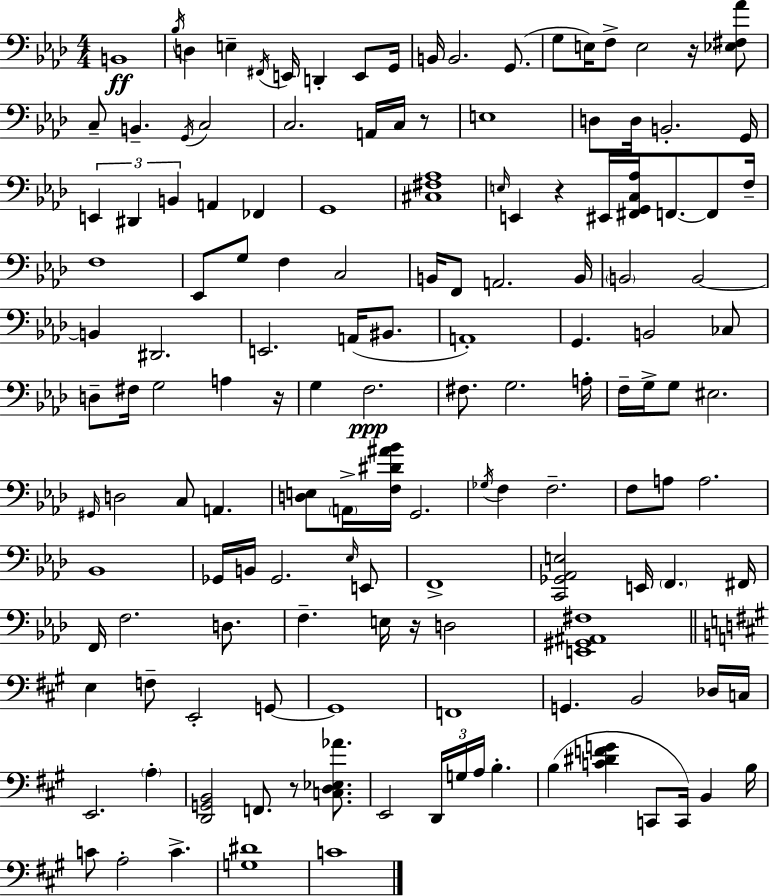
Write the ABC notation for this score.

X:1
T:
M:4/4
L:1/8
K:Fm clef=bass
!ff!=B,,8 | {/B,/2} =D,2 !tenuto!=E,2 {/^F,,/2} =E,,/2 .=D,,2 =E,, G,,/2 | =B,,/2 =B,,6 (G,,3/2 | G, =E,/2) !accent!F, =E,4 z/2 [_E,^F,A] |
!tenuto!C, !tenuto!=B,,3 {/G,,/2} C,4 | C,6 =A,,/2 C,/2 z | =E,8 | =D, =D,/2 .=B,,6 G,,/2 |
(3=E,,2 ^D,,2 =B,,2 =A,,2 _F,,2 | G,,8 | [^C,^F,A,]8 | {=E,/2} =E,,2 z2 ^E,,/2 [^F,,G,,C,A,]/2 =F,,3/2- =F,, !tenuto!=F,/2 |
F,8 | E,, G, F,2 C,4 | =B,,/2 F,, =A,,6 =B,,/2 | =B,,4 =B,,4- |
=B,,2 ^D,,6 | =E,,6 (=A,,/2 ^B,,3/2 | .=A,,8) | G,,3 =B,,4 _C, |
!tenuto!=D, ^F,/2 G,4 =A,2 z/2 | G,2 !ppp!F,6 | ^F,3/2 G,6 .=A,/2 | !tenuto!F,/2 !accent!G,/2 G, ^E,6 |
{^G,,/2} =D,4 C, =A,,3 | [=D,=E,] !accent!=A,,/2 [F,^D^AB]/2 G,,6 | {/_G,/2} F,2 !tenuto!F,6 | F, =A, =A,6 |
B,,8 | _G,,/2 =B,,/2 _G,,6 {E,/2} =E,, | !accent!F,,8 | [C,,_G,,A,,=E,]4 =E,,/2 F,,3 ^F,,/2 |
F,,/2 F,6 =D,3/2 | !tenuto!F,3 =E,/2 z/2 =D,4 | [=E,,^G,,^A,,^F,]8 ||
K:A clef=bass
E,2 !tenuto!=F, .E,,4 =G,,- | =G,,8 | =F,,8 | =G,,3 B,,4 _D,/2 =C,/2 |
E,,6 .A,2 | [D,,=G,,B,,]4 =F,,3/2 z [=C,D,_E,_A]3/2 | E,,4 (3D,,/2 =G,/2 A,/2 .B,3 | (B,2 [=C^D=F=G]2 =C,, =C,,/2) B,,2 B,/2 |
=C .A,4 !accent!=C3 | [=G,^D]8 | =C8 |]